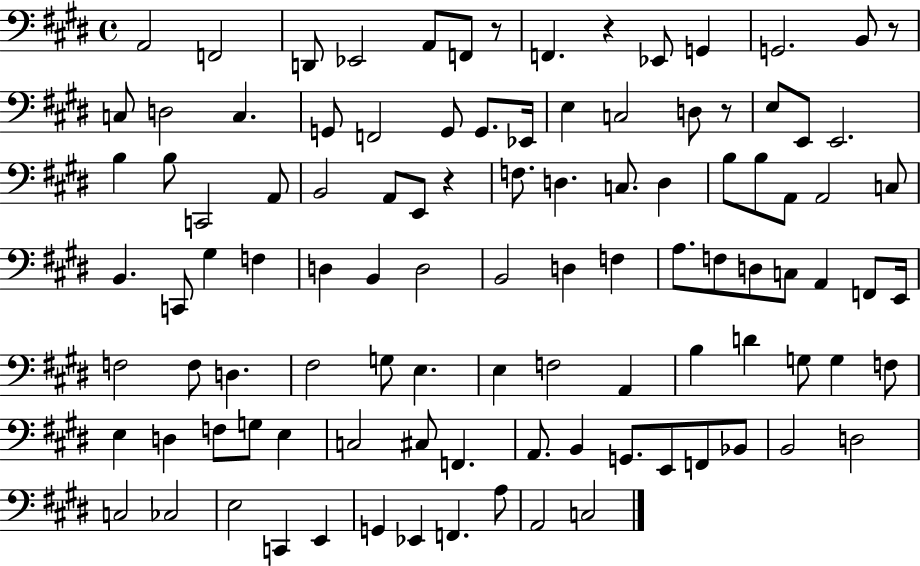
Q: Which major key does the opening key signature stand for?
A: E major